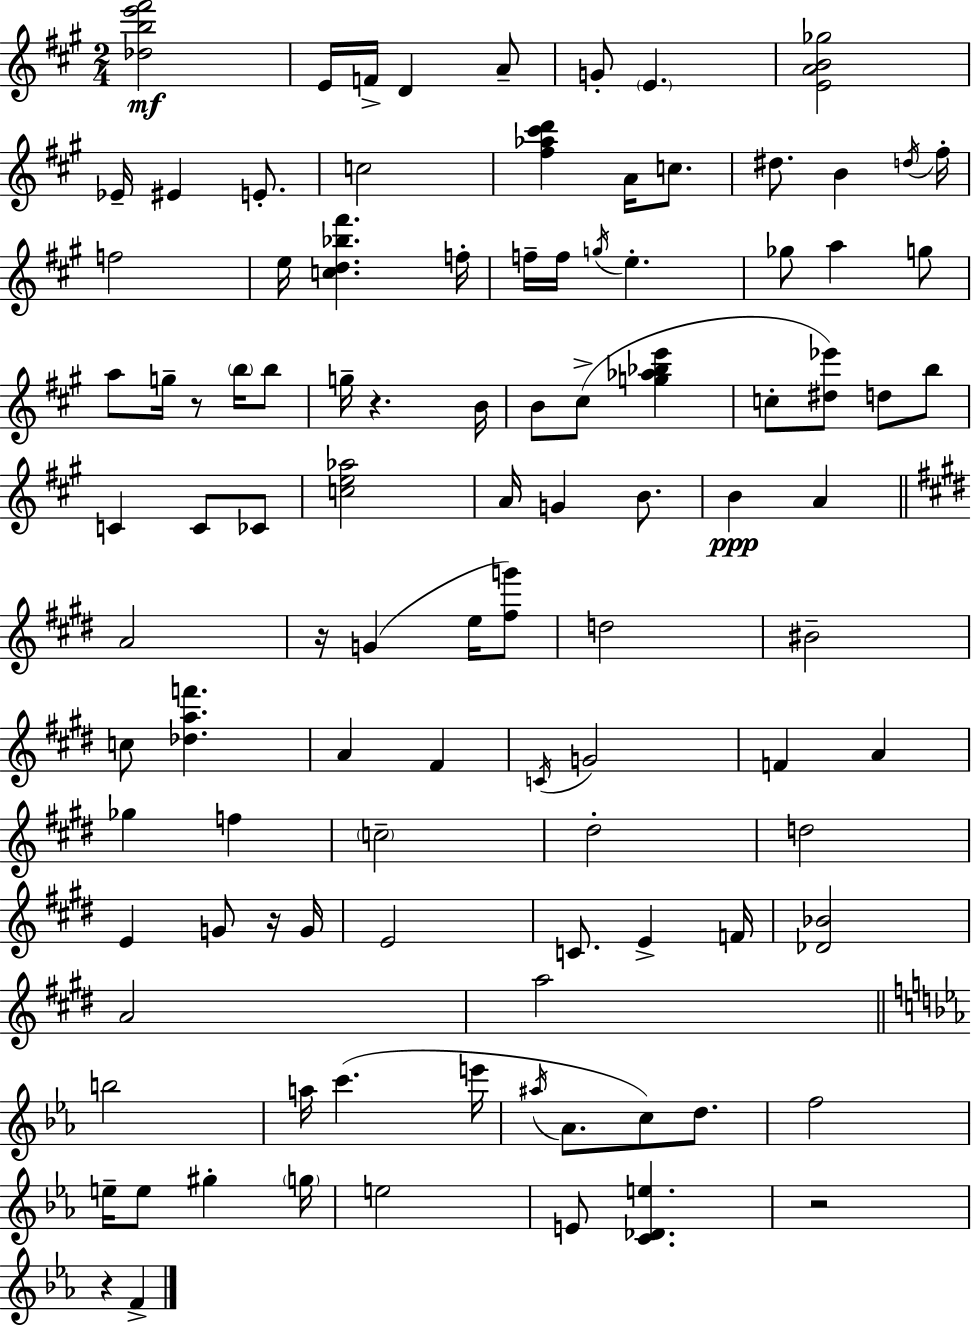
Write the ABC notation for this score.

X:1
T:
M:2/4
L:1/8
K:A
!mf![_dbe'f']4 | E/2 !accent!=F/2 D2 !tenuto!A | .=G E3 | [EAB_g]4 |
!tenuto!_E/2 ^E2 .=E3/2 | =c4 | [f_ac'd']2 =A/2 =c3/2 | ^d3/2 B2 {/=d/2} .f/2 |
=f4 | e/2 [=cd_bf']3 .=f/2 | !tenuto!=f/2 =f/2 {/=g/2} .e3 | _g a2 =g |
a !tenuto!=g/2 z b/2 b | !tenuto!=g/2 z3 B/2 | B (!accent!c [=g_a_be']2 | .=c [^d_e']) =d b |
=C2 =C _C | [=ce_a]4 | A/2 =G2 B3/2 | !ppp!B2 A2 ||
K:E
A4 | z/2 (=G2 e/2 [f=g']) | =d4 | !tenuto!^B4 |
=c [_da=f']3 | A2 F2 | {/=C/2} =G4 | =F2 A2 |
_g2 =f2 | !tenuto!=c4 | .d4 | =d4 |
E2 =G z/2 =G/2 | E4 | =C3/2 !accent!E2 =F/2 | [_D_B]4 |
A4 | a4 ||
K:Eb
=b4 | =a/2 (c'3 =e'/2 | {/^a/2} _A3/2 c) d3/2 | f4 |
!tenuto!=e/2 =e .^g2 =g/2 | =e4 | =E [C_D=e]3 | z4 |
z2 !accent!F2 |]